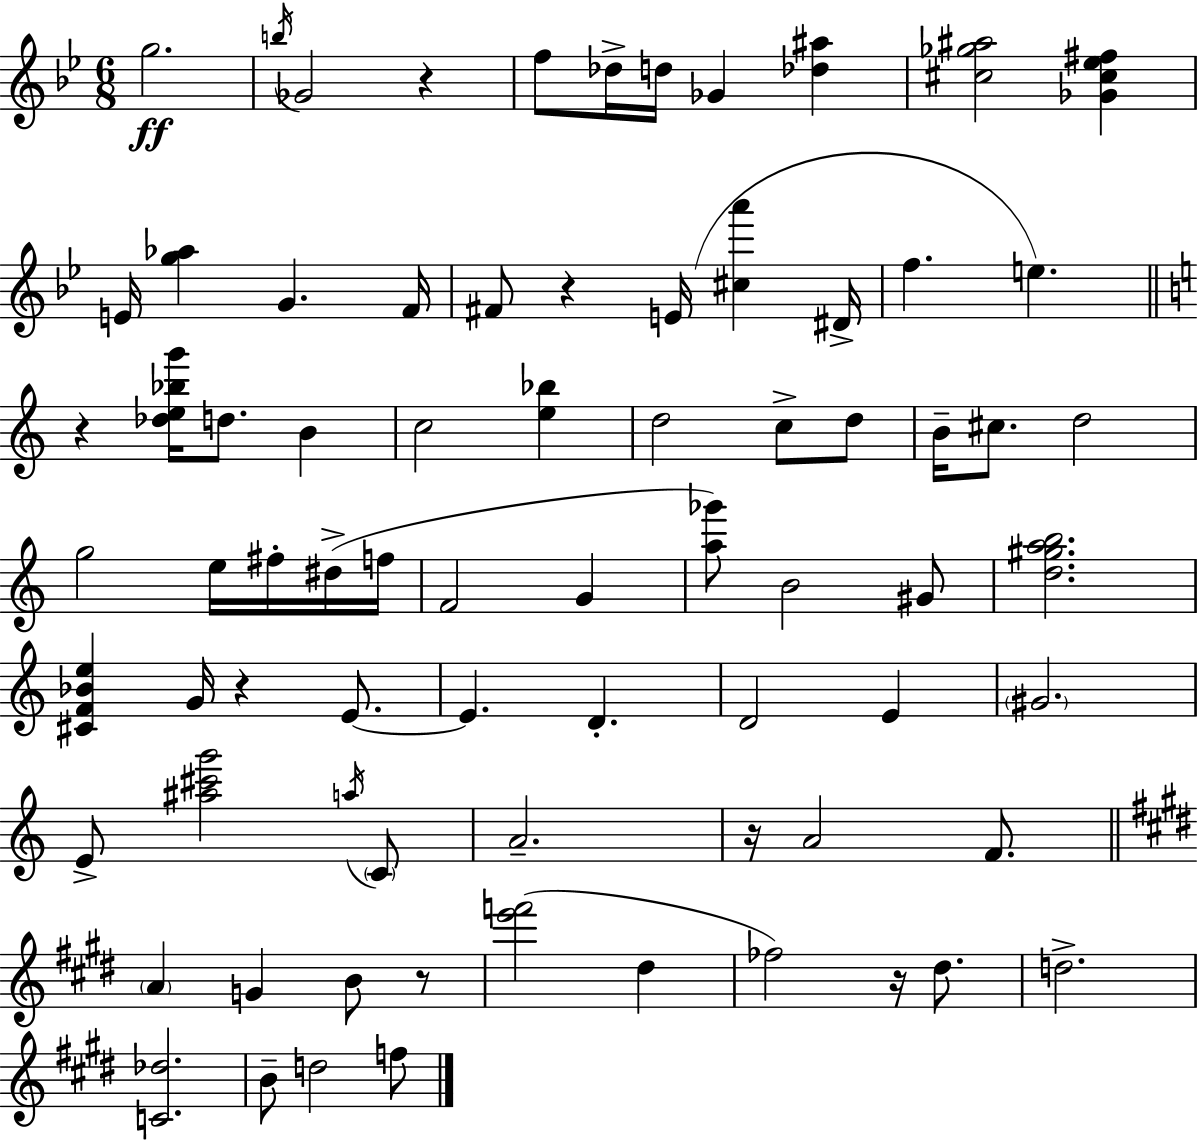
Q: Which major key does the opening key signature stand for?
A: Bb major